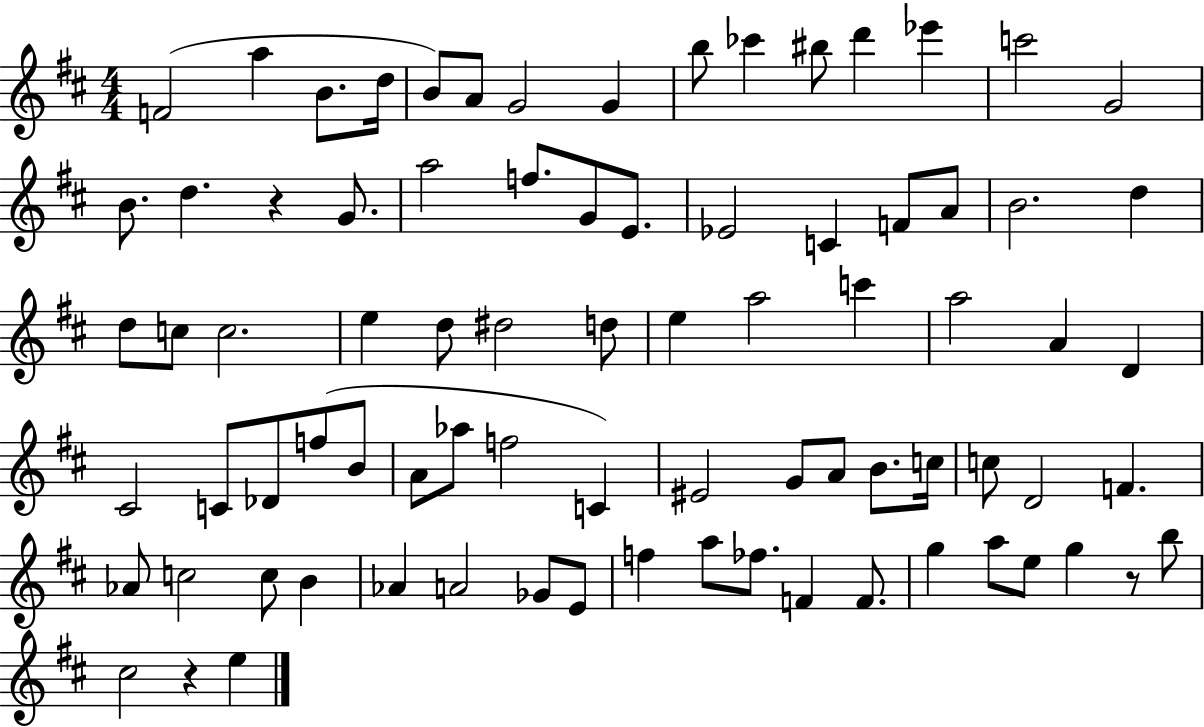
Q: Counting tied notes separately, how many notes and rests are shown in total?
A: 81